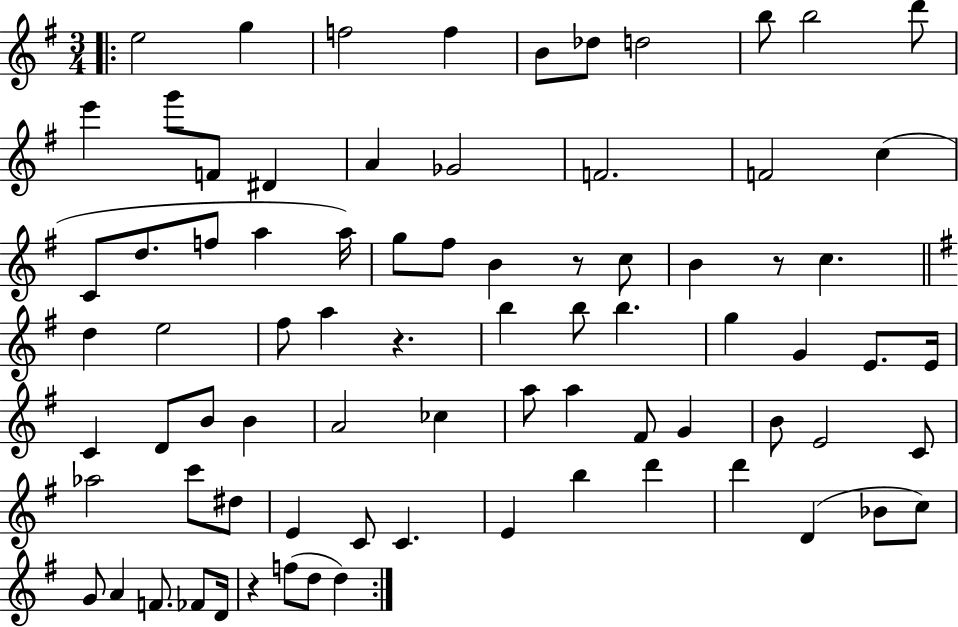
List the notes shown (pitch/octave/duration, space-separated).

E5/h G5/q F5/h F5/q B4/e Db5/e D5/h B5/e B5/h D6/e E6/q G6/e F4/e D#4/q A4/q Gb4/h F4/h. F4/h C5/q C4/e D5/e. F5/e A5/q A5/s G5/e F#5/e B4/q R/e C5/e B4/q R/e C5/q. D5/q E5/h F#5/e A5/q R/q. B5/q B5/e B5/q. G5/q G4/q E4/e. E4/s C4/q D4/e B4/e B4/q A4/h Cb5/q A5/e A5/q F#4/e G4/q B4/e E4/h C4/e Ab5/h C6/e D#5/e E4/q C4/e C4/q. E4/q B5/q D6/q D6/q D4/q Bb4/e C5/e G4/e A4/q F4/e. Fb4/e D4/s R/q F5/e D5/e D5/q